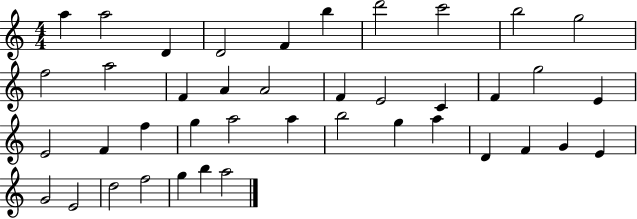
A5/q A5/h D4/q D4/h F4/q B5/q D6/h C6/h B5/h G5/h F5/h A5/h F4/q A4/q A4/h F4/q E4/h C4/q F4/q G5/h E4/q E4/h F4/q F5/q G5/q A5/h A5/q B5/h G5/q A5/q D4/q F4/q G4/q E4/q G4/h E4/h D5/h F5/h G5/q B5/q A5/h